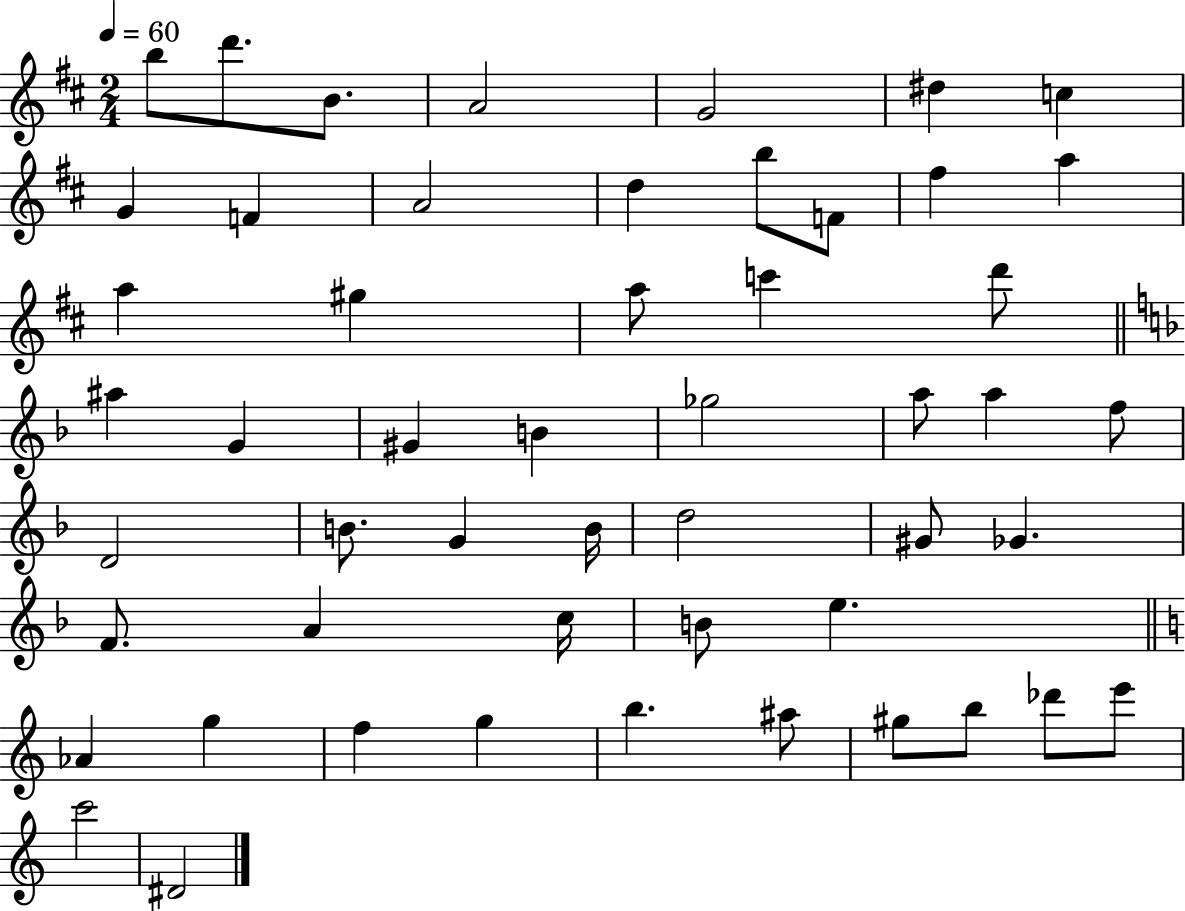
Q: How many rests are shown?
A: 0